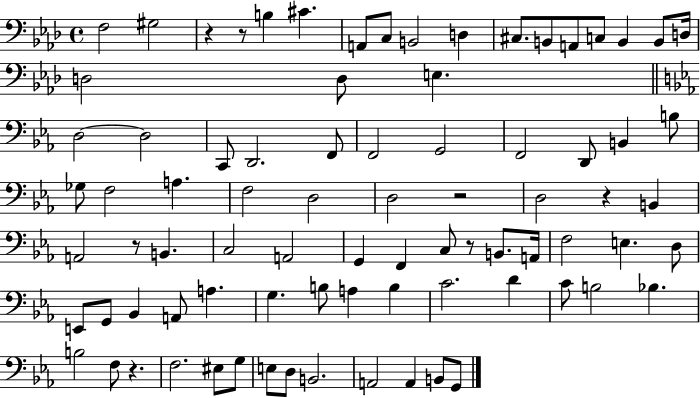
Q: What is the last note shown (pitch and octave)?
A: G2